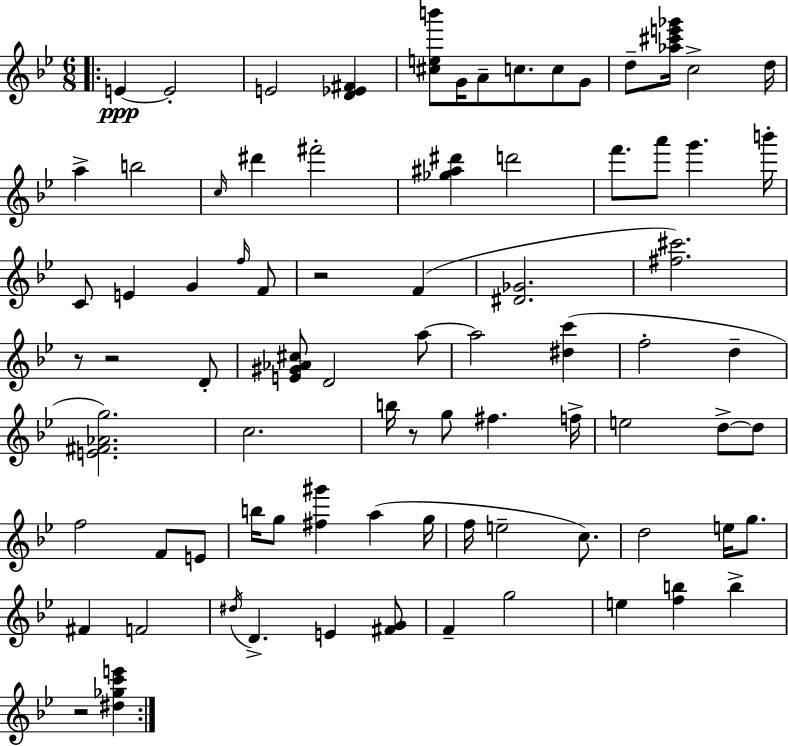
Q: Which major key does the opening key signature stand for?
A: Bb major